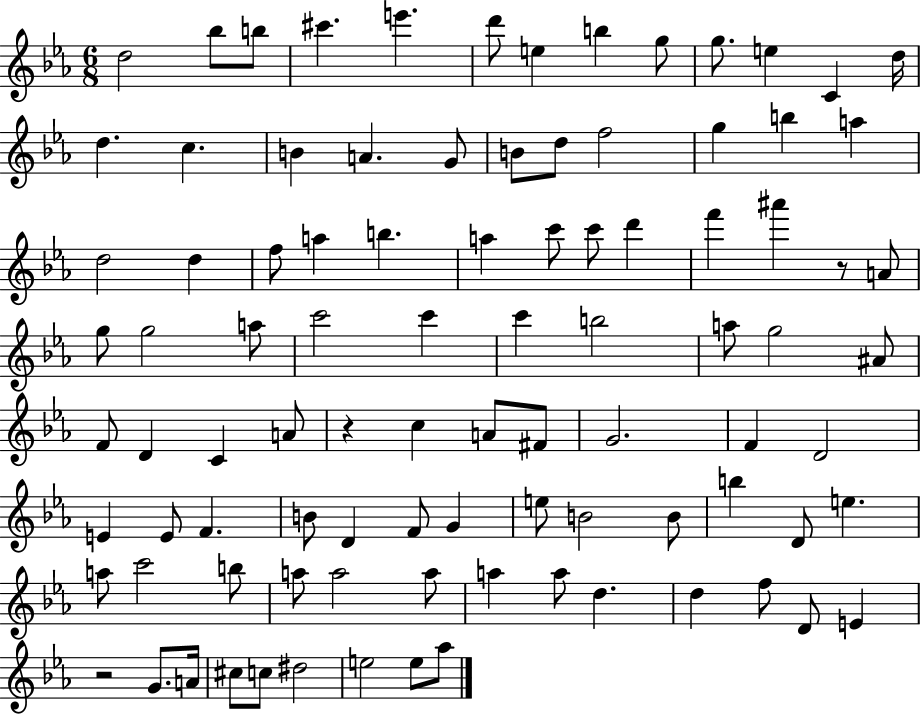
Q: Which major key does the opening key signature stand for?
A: Eb major